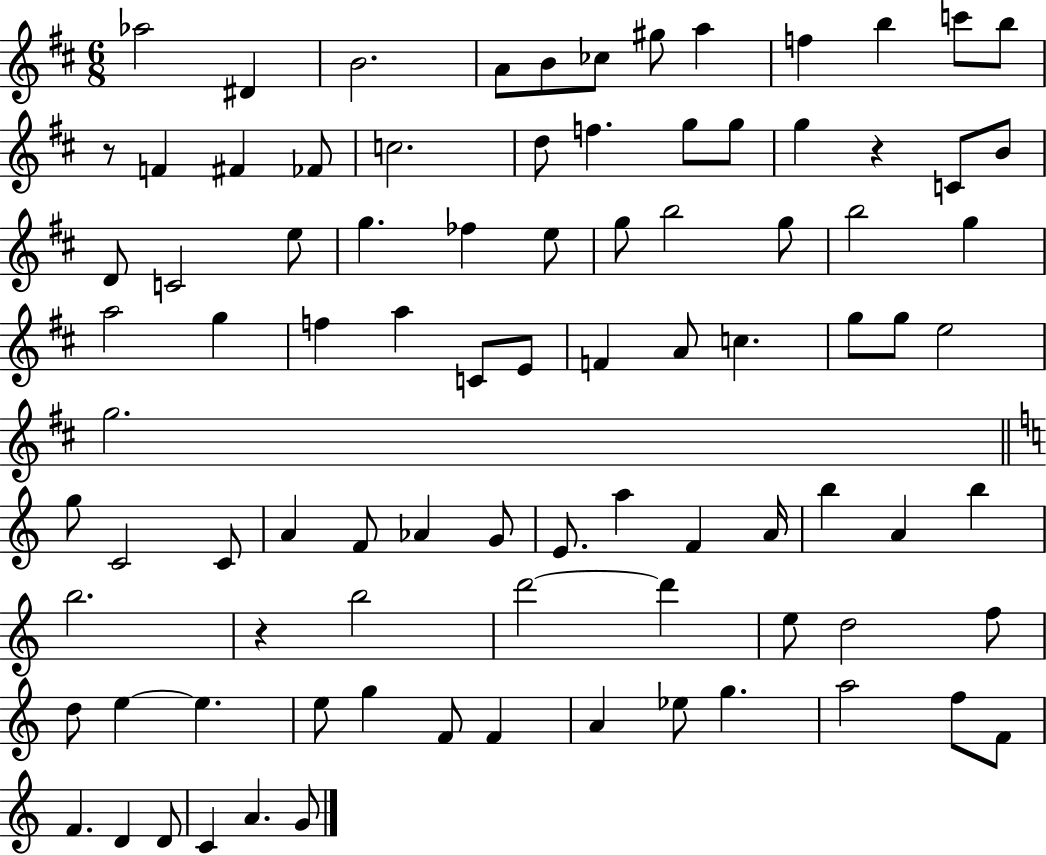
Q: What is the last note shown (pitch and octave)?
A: G4